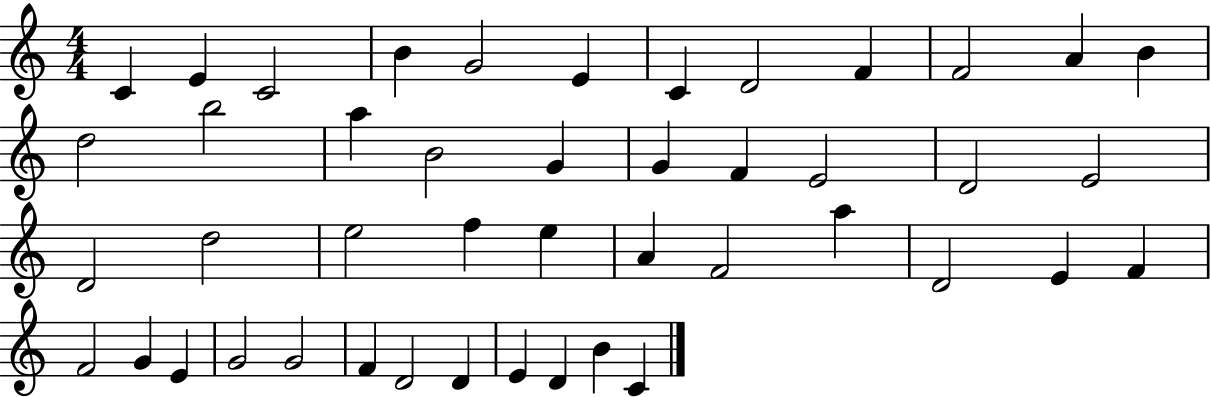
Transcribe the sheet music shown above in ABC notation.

X:1
T:
M:4/4
L:1/8
K:C
C2 E2 C4 | B2 G4 E2 | C2 D4 F2 | F4 A2 B2 |
d4 b4 | a2 B4 G2 | G2 F2 E4 | D4 E4 |
D4 d4 | e4 f2 e2 | A2 F4 a2 | D4 E2 F2 |
F4 G2 E2 | G4 G4 | F2 D4 D2 | E2 D2 B2 C2 |]